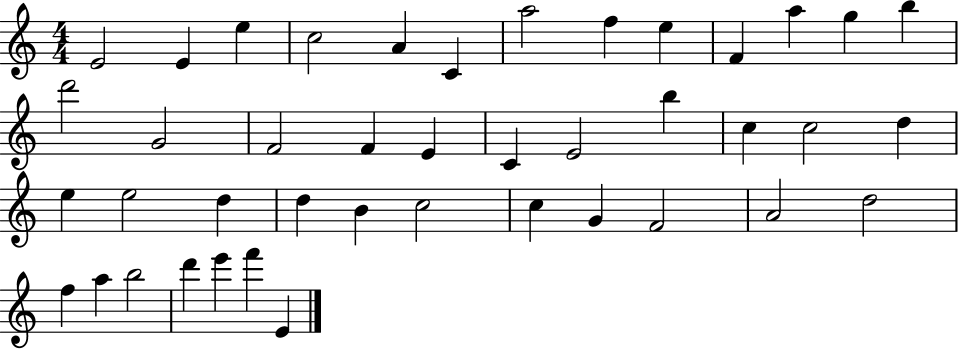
{
  \clef treble
  \numericTimeSignature
  \time 4/4
  \key c \major
  e'2 e'4 e''4 | c''2 a'4 c'4 | a''2 f''4 e''4 | f'4 a''4 g''4 b''4 | \break d'''2 g'2 | f'2 f'4 e'4 | c'4 e'2 b''4 | c''4 c''2 d''4 | \break e''4 e''2 d''4 | d''4 b'4 c''2 | c''4 g'4 f'2 | a'2 d''2 | \break f''4 a''4 b''2 | d'''4 e'''4 f'''4 e'4 | \bar "|."
}